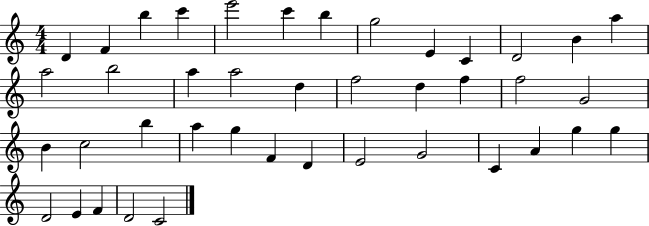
D4/q F4/q B5/q C6/q E6/h C6/q B5/q G5/h E4/q C4/q D4/h B4/q A5/q A5/h B5/h A5/q A5/h D5/q F5/h D5/q F5/q F5/h G4/h B4/q C5/h B5/q A5/q G5/q F4/q D4/q E4/h G4/h C4/q A4/q G5/q G5/q D4/h E4/q F4/q D4/h C4/h